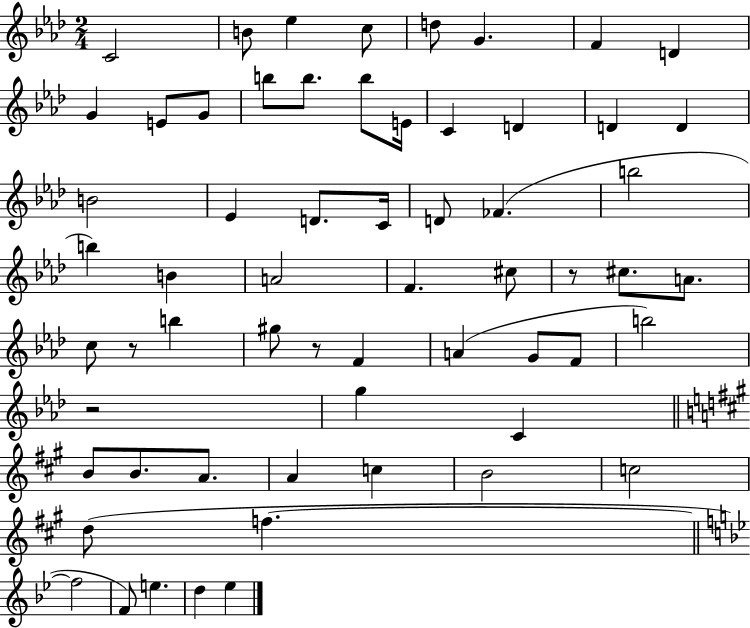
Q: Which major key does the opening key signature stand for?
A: Ab major